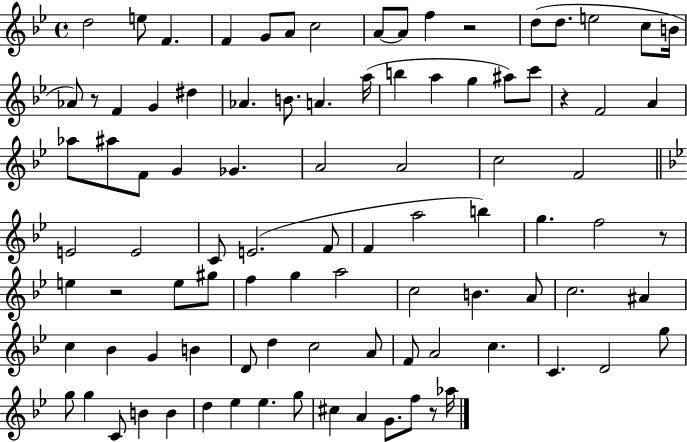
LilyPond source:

{
  \clef treble
  \time 4/4
  \defaultTimeSignature
  \key bes \major
  d''2 e''8 f'4. | f'4 g'8 a'8 c''2 | a'8~ a'8 f''4 r2 | d''8( d''8. e''2 c''8 b'16 | \break aes'8) r8 f'4 g'4 dis''4 | aes'4. b'8. a'4. a''16( | b''4 a''4 g''4 ais''8) c'''8 | r4 f'2 a'4 | \break aes''8 ais''8 f'8 g'4 ges'4. | a'2 a'2 | c''2 f'2 | \bar "||" \break \key g \minor e'2 e'2 | c'8 e'2.( f'8 | f'4 a''2 b''4) | g''4. f''2 r8 | \break e''4 r2 e''8 gis''8 | f''4 g''4 a''2 | c''2 b'4. a'8 | c''2. ais'4 | \break c''4 bes'4 g'4 b'4 | d'8 d''4 c''2 a'8 | f'8 a'2 c''4. | c'4. d'2 g''8 | \break g''8 g''4 c'8 b'4 b'4 | d''4 ees''4 ees''4. g''8 | cis''4 a'4 g'8. f''8 r8 aes''16 | \bar "|."
}